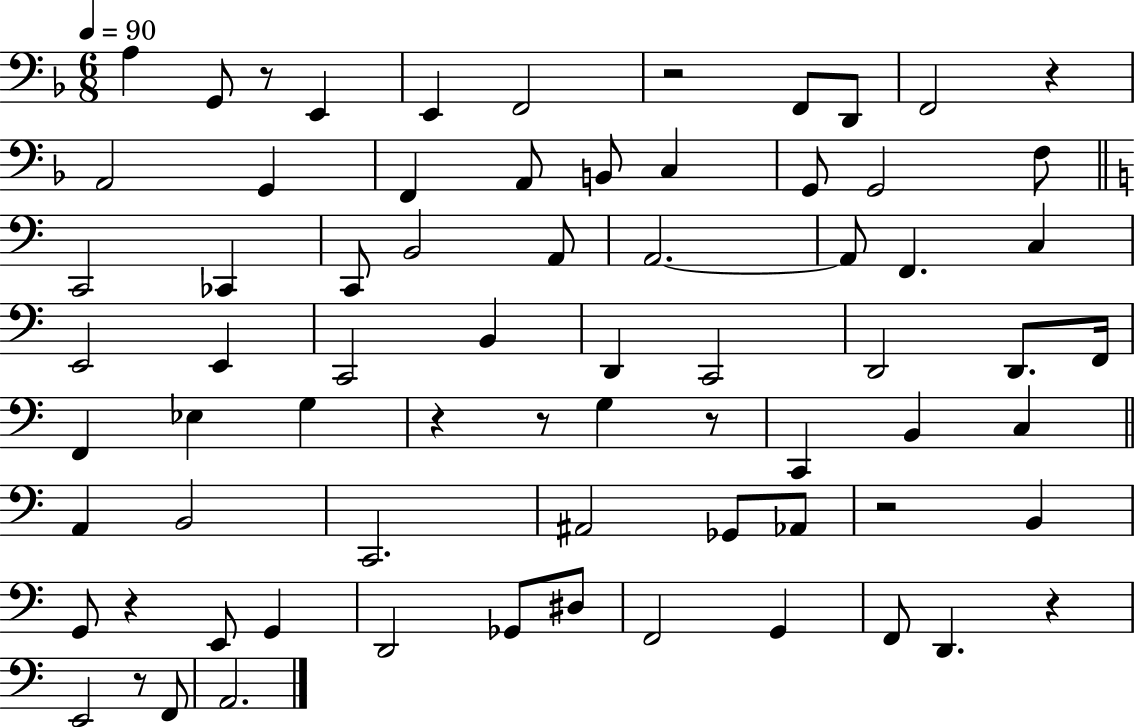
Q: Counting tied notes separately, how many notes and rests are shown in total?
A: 72